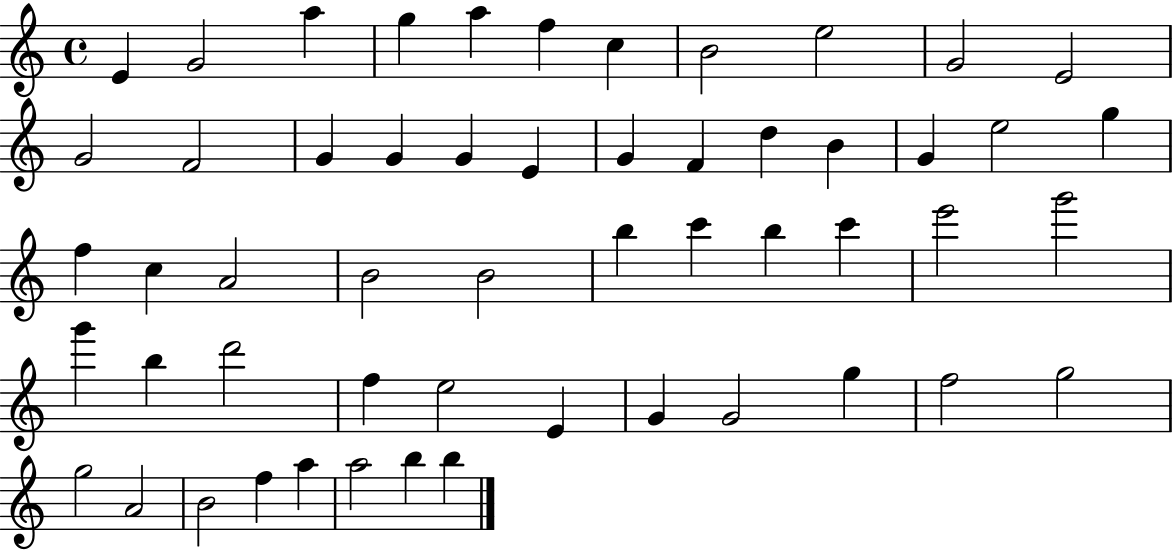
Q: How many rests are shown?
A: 0